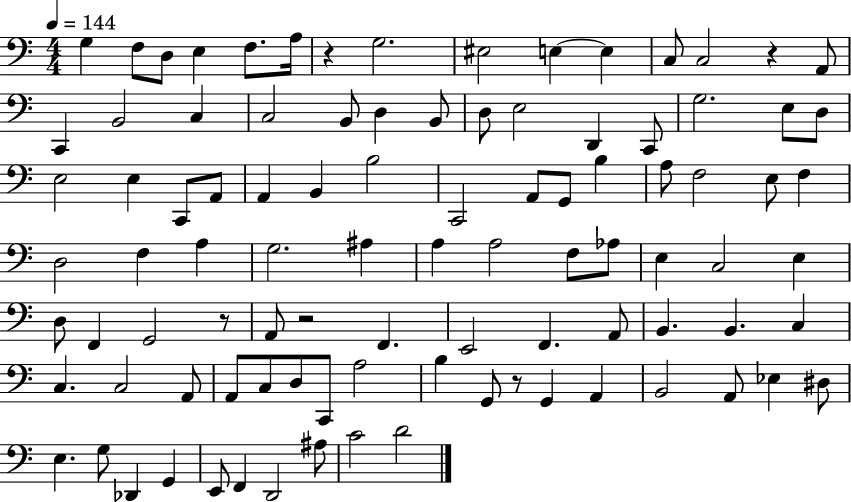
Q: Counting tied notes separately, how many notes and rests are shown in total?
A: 96